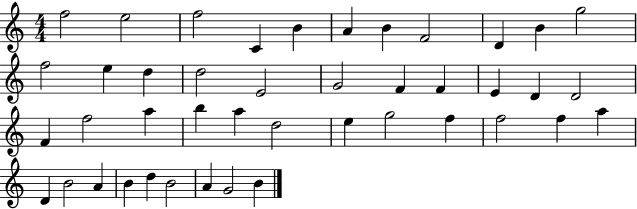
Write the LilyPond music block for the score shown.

{
  \clef treble
  \numericTimeSignature
  \time 4/4
  \key c \major
  f''2 e''2 | f''2 c'4 b'4 | a'4 b'4 f'2 | d'4 b'4 g''2 | \break f''2 e''4 d''4 | d''2 e'2 | g'2 f'4 f'4 | e'4 d'4 d'2 | \break f'4 f''2 a''4 | b''4 a''4 d''2 | e''4 g''2 f''4 | f''2 f''4 a''4 | \break d'4 b'2 a'4 | b'4 d''4 b'2 | a'4 g'2 b'4 | \bar "|."
}